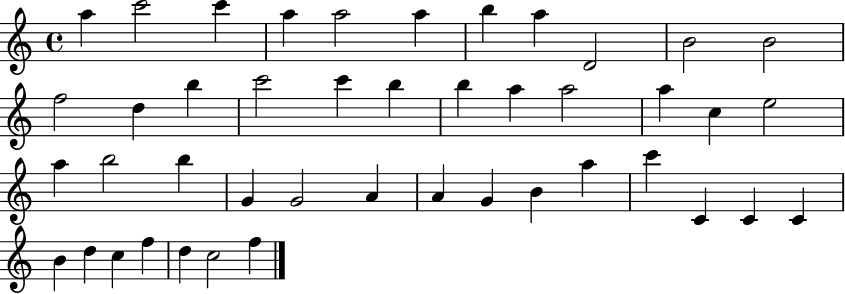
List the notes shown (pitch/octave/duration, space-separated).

A5/q C6/h C6/q A5/q A5/h A5/q B5/q A5/q D4/h B4/h B4/h F5/h D5/q B5/q C6/h C6/q B5/q B5/q A5/q A5/h A5/q C5/q E5/h A5/q B5/h B5/q G4/q G4/h A4/q A4/q G4/q B4/q A5/q C6/q C4/q C4/q C4/q B4/q D5/q C5/q F5/q D5/q C5/h F5/q